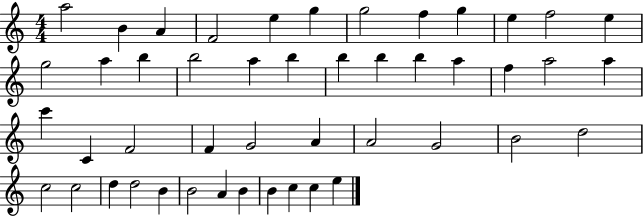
A5/h B4/q A4/q F4/h E5/q G5/q G5/h F5/q G5/q E5/q F5/h E5/q G5/h A5/q B5/q B5/h A5/q B5/q B5/q B5/q B5/q A5/q F5/q A5/h A5/q C6/q C4/q F4/h F4/q G4/h A4/q A4/h G4/h B4/h D5/h C5/h C5/h D5/q D5/h B4/q B4/h A4/q B4/q B4/q C5/q C5/q E5/q